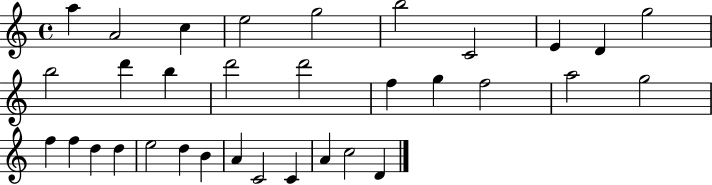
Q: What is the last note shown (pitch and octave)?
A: D4